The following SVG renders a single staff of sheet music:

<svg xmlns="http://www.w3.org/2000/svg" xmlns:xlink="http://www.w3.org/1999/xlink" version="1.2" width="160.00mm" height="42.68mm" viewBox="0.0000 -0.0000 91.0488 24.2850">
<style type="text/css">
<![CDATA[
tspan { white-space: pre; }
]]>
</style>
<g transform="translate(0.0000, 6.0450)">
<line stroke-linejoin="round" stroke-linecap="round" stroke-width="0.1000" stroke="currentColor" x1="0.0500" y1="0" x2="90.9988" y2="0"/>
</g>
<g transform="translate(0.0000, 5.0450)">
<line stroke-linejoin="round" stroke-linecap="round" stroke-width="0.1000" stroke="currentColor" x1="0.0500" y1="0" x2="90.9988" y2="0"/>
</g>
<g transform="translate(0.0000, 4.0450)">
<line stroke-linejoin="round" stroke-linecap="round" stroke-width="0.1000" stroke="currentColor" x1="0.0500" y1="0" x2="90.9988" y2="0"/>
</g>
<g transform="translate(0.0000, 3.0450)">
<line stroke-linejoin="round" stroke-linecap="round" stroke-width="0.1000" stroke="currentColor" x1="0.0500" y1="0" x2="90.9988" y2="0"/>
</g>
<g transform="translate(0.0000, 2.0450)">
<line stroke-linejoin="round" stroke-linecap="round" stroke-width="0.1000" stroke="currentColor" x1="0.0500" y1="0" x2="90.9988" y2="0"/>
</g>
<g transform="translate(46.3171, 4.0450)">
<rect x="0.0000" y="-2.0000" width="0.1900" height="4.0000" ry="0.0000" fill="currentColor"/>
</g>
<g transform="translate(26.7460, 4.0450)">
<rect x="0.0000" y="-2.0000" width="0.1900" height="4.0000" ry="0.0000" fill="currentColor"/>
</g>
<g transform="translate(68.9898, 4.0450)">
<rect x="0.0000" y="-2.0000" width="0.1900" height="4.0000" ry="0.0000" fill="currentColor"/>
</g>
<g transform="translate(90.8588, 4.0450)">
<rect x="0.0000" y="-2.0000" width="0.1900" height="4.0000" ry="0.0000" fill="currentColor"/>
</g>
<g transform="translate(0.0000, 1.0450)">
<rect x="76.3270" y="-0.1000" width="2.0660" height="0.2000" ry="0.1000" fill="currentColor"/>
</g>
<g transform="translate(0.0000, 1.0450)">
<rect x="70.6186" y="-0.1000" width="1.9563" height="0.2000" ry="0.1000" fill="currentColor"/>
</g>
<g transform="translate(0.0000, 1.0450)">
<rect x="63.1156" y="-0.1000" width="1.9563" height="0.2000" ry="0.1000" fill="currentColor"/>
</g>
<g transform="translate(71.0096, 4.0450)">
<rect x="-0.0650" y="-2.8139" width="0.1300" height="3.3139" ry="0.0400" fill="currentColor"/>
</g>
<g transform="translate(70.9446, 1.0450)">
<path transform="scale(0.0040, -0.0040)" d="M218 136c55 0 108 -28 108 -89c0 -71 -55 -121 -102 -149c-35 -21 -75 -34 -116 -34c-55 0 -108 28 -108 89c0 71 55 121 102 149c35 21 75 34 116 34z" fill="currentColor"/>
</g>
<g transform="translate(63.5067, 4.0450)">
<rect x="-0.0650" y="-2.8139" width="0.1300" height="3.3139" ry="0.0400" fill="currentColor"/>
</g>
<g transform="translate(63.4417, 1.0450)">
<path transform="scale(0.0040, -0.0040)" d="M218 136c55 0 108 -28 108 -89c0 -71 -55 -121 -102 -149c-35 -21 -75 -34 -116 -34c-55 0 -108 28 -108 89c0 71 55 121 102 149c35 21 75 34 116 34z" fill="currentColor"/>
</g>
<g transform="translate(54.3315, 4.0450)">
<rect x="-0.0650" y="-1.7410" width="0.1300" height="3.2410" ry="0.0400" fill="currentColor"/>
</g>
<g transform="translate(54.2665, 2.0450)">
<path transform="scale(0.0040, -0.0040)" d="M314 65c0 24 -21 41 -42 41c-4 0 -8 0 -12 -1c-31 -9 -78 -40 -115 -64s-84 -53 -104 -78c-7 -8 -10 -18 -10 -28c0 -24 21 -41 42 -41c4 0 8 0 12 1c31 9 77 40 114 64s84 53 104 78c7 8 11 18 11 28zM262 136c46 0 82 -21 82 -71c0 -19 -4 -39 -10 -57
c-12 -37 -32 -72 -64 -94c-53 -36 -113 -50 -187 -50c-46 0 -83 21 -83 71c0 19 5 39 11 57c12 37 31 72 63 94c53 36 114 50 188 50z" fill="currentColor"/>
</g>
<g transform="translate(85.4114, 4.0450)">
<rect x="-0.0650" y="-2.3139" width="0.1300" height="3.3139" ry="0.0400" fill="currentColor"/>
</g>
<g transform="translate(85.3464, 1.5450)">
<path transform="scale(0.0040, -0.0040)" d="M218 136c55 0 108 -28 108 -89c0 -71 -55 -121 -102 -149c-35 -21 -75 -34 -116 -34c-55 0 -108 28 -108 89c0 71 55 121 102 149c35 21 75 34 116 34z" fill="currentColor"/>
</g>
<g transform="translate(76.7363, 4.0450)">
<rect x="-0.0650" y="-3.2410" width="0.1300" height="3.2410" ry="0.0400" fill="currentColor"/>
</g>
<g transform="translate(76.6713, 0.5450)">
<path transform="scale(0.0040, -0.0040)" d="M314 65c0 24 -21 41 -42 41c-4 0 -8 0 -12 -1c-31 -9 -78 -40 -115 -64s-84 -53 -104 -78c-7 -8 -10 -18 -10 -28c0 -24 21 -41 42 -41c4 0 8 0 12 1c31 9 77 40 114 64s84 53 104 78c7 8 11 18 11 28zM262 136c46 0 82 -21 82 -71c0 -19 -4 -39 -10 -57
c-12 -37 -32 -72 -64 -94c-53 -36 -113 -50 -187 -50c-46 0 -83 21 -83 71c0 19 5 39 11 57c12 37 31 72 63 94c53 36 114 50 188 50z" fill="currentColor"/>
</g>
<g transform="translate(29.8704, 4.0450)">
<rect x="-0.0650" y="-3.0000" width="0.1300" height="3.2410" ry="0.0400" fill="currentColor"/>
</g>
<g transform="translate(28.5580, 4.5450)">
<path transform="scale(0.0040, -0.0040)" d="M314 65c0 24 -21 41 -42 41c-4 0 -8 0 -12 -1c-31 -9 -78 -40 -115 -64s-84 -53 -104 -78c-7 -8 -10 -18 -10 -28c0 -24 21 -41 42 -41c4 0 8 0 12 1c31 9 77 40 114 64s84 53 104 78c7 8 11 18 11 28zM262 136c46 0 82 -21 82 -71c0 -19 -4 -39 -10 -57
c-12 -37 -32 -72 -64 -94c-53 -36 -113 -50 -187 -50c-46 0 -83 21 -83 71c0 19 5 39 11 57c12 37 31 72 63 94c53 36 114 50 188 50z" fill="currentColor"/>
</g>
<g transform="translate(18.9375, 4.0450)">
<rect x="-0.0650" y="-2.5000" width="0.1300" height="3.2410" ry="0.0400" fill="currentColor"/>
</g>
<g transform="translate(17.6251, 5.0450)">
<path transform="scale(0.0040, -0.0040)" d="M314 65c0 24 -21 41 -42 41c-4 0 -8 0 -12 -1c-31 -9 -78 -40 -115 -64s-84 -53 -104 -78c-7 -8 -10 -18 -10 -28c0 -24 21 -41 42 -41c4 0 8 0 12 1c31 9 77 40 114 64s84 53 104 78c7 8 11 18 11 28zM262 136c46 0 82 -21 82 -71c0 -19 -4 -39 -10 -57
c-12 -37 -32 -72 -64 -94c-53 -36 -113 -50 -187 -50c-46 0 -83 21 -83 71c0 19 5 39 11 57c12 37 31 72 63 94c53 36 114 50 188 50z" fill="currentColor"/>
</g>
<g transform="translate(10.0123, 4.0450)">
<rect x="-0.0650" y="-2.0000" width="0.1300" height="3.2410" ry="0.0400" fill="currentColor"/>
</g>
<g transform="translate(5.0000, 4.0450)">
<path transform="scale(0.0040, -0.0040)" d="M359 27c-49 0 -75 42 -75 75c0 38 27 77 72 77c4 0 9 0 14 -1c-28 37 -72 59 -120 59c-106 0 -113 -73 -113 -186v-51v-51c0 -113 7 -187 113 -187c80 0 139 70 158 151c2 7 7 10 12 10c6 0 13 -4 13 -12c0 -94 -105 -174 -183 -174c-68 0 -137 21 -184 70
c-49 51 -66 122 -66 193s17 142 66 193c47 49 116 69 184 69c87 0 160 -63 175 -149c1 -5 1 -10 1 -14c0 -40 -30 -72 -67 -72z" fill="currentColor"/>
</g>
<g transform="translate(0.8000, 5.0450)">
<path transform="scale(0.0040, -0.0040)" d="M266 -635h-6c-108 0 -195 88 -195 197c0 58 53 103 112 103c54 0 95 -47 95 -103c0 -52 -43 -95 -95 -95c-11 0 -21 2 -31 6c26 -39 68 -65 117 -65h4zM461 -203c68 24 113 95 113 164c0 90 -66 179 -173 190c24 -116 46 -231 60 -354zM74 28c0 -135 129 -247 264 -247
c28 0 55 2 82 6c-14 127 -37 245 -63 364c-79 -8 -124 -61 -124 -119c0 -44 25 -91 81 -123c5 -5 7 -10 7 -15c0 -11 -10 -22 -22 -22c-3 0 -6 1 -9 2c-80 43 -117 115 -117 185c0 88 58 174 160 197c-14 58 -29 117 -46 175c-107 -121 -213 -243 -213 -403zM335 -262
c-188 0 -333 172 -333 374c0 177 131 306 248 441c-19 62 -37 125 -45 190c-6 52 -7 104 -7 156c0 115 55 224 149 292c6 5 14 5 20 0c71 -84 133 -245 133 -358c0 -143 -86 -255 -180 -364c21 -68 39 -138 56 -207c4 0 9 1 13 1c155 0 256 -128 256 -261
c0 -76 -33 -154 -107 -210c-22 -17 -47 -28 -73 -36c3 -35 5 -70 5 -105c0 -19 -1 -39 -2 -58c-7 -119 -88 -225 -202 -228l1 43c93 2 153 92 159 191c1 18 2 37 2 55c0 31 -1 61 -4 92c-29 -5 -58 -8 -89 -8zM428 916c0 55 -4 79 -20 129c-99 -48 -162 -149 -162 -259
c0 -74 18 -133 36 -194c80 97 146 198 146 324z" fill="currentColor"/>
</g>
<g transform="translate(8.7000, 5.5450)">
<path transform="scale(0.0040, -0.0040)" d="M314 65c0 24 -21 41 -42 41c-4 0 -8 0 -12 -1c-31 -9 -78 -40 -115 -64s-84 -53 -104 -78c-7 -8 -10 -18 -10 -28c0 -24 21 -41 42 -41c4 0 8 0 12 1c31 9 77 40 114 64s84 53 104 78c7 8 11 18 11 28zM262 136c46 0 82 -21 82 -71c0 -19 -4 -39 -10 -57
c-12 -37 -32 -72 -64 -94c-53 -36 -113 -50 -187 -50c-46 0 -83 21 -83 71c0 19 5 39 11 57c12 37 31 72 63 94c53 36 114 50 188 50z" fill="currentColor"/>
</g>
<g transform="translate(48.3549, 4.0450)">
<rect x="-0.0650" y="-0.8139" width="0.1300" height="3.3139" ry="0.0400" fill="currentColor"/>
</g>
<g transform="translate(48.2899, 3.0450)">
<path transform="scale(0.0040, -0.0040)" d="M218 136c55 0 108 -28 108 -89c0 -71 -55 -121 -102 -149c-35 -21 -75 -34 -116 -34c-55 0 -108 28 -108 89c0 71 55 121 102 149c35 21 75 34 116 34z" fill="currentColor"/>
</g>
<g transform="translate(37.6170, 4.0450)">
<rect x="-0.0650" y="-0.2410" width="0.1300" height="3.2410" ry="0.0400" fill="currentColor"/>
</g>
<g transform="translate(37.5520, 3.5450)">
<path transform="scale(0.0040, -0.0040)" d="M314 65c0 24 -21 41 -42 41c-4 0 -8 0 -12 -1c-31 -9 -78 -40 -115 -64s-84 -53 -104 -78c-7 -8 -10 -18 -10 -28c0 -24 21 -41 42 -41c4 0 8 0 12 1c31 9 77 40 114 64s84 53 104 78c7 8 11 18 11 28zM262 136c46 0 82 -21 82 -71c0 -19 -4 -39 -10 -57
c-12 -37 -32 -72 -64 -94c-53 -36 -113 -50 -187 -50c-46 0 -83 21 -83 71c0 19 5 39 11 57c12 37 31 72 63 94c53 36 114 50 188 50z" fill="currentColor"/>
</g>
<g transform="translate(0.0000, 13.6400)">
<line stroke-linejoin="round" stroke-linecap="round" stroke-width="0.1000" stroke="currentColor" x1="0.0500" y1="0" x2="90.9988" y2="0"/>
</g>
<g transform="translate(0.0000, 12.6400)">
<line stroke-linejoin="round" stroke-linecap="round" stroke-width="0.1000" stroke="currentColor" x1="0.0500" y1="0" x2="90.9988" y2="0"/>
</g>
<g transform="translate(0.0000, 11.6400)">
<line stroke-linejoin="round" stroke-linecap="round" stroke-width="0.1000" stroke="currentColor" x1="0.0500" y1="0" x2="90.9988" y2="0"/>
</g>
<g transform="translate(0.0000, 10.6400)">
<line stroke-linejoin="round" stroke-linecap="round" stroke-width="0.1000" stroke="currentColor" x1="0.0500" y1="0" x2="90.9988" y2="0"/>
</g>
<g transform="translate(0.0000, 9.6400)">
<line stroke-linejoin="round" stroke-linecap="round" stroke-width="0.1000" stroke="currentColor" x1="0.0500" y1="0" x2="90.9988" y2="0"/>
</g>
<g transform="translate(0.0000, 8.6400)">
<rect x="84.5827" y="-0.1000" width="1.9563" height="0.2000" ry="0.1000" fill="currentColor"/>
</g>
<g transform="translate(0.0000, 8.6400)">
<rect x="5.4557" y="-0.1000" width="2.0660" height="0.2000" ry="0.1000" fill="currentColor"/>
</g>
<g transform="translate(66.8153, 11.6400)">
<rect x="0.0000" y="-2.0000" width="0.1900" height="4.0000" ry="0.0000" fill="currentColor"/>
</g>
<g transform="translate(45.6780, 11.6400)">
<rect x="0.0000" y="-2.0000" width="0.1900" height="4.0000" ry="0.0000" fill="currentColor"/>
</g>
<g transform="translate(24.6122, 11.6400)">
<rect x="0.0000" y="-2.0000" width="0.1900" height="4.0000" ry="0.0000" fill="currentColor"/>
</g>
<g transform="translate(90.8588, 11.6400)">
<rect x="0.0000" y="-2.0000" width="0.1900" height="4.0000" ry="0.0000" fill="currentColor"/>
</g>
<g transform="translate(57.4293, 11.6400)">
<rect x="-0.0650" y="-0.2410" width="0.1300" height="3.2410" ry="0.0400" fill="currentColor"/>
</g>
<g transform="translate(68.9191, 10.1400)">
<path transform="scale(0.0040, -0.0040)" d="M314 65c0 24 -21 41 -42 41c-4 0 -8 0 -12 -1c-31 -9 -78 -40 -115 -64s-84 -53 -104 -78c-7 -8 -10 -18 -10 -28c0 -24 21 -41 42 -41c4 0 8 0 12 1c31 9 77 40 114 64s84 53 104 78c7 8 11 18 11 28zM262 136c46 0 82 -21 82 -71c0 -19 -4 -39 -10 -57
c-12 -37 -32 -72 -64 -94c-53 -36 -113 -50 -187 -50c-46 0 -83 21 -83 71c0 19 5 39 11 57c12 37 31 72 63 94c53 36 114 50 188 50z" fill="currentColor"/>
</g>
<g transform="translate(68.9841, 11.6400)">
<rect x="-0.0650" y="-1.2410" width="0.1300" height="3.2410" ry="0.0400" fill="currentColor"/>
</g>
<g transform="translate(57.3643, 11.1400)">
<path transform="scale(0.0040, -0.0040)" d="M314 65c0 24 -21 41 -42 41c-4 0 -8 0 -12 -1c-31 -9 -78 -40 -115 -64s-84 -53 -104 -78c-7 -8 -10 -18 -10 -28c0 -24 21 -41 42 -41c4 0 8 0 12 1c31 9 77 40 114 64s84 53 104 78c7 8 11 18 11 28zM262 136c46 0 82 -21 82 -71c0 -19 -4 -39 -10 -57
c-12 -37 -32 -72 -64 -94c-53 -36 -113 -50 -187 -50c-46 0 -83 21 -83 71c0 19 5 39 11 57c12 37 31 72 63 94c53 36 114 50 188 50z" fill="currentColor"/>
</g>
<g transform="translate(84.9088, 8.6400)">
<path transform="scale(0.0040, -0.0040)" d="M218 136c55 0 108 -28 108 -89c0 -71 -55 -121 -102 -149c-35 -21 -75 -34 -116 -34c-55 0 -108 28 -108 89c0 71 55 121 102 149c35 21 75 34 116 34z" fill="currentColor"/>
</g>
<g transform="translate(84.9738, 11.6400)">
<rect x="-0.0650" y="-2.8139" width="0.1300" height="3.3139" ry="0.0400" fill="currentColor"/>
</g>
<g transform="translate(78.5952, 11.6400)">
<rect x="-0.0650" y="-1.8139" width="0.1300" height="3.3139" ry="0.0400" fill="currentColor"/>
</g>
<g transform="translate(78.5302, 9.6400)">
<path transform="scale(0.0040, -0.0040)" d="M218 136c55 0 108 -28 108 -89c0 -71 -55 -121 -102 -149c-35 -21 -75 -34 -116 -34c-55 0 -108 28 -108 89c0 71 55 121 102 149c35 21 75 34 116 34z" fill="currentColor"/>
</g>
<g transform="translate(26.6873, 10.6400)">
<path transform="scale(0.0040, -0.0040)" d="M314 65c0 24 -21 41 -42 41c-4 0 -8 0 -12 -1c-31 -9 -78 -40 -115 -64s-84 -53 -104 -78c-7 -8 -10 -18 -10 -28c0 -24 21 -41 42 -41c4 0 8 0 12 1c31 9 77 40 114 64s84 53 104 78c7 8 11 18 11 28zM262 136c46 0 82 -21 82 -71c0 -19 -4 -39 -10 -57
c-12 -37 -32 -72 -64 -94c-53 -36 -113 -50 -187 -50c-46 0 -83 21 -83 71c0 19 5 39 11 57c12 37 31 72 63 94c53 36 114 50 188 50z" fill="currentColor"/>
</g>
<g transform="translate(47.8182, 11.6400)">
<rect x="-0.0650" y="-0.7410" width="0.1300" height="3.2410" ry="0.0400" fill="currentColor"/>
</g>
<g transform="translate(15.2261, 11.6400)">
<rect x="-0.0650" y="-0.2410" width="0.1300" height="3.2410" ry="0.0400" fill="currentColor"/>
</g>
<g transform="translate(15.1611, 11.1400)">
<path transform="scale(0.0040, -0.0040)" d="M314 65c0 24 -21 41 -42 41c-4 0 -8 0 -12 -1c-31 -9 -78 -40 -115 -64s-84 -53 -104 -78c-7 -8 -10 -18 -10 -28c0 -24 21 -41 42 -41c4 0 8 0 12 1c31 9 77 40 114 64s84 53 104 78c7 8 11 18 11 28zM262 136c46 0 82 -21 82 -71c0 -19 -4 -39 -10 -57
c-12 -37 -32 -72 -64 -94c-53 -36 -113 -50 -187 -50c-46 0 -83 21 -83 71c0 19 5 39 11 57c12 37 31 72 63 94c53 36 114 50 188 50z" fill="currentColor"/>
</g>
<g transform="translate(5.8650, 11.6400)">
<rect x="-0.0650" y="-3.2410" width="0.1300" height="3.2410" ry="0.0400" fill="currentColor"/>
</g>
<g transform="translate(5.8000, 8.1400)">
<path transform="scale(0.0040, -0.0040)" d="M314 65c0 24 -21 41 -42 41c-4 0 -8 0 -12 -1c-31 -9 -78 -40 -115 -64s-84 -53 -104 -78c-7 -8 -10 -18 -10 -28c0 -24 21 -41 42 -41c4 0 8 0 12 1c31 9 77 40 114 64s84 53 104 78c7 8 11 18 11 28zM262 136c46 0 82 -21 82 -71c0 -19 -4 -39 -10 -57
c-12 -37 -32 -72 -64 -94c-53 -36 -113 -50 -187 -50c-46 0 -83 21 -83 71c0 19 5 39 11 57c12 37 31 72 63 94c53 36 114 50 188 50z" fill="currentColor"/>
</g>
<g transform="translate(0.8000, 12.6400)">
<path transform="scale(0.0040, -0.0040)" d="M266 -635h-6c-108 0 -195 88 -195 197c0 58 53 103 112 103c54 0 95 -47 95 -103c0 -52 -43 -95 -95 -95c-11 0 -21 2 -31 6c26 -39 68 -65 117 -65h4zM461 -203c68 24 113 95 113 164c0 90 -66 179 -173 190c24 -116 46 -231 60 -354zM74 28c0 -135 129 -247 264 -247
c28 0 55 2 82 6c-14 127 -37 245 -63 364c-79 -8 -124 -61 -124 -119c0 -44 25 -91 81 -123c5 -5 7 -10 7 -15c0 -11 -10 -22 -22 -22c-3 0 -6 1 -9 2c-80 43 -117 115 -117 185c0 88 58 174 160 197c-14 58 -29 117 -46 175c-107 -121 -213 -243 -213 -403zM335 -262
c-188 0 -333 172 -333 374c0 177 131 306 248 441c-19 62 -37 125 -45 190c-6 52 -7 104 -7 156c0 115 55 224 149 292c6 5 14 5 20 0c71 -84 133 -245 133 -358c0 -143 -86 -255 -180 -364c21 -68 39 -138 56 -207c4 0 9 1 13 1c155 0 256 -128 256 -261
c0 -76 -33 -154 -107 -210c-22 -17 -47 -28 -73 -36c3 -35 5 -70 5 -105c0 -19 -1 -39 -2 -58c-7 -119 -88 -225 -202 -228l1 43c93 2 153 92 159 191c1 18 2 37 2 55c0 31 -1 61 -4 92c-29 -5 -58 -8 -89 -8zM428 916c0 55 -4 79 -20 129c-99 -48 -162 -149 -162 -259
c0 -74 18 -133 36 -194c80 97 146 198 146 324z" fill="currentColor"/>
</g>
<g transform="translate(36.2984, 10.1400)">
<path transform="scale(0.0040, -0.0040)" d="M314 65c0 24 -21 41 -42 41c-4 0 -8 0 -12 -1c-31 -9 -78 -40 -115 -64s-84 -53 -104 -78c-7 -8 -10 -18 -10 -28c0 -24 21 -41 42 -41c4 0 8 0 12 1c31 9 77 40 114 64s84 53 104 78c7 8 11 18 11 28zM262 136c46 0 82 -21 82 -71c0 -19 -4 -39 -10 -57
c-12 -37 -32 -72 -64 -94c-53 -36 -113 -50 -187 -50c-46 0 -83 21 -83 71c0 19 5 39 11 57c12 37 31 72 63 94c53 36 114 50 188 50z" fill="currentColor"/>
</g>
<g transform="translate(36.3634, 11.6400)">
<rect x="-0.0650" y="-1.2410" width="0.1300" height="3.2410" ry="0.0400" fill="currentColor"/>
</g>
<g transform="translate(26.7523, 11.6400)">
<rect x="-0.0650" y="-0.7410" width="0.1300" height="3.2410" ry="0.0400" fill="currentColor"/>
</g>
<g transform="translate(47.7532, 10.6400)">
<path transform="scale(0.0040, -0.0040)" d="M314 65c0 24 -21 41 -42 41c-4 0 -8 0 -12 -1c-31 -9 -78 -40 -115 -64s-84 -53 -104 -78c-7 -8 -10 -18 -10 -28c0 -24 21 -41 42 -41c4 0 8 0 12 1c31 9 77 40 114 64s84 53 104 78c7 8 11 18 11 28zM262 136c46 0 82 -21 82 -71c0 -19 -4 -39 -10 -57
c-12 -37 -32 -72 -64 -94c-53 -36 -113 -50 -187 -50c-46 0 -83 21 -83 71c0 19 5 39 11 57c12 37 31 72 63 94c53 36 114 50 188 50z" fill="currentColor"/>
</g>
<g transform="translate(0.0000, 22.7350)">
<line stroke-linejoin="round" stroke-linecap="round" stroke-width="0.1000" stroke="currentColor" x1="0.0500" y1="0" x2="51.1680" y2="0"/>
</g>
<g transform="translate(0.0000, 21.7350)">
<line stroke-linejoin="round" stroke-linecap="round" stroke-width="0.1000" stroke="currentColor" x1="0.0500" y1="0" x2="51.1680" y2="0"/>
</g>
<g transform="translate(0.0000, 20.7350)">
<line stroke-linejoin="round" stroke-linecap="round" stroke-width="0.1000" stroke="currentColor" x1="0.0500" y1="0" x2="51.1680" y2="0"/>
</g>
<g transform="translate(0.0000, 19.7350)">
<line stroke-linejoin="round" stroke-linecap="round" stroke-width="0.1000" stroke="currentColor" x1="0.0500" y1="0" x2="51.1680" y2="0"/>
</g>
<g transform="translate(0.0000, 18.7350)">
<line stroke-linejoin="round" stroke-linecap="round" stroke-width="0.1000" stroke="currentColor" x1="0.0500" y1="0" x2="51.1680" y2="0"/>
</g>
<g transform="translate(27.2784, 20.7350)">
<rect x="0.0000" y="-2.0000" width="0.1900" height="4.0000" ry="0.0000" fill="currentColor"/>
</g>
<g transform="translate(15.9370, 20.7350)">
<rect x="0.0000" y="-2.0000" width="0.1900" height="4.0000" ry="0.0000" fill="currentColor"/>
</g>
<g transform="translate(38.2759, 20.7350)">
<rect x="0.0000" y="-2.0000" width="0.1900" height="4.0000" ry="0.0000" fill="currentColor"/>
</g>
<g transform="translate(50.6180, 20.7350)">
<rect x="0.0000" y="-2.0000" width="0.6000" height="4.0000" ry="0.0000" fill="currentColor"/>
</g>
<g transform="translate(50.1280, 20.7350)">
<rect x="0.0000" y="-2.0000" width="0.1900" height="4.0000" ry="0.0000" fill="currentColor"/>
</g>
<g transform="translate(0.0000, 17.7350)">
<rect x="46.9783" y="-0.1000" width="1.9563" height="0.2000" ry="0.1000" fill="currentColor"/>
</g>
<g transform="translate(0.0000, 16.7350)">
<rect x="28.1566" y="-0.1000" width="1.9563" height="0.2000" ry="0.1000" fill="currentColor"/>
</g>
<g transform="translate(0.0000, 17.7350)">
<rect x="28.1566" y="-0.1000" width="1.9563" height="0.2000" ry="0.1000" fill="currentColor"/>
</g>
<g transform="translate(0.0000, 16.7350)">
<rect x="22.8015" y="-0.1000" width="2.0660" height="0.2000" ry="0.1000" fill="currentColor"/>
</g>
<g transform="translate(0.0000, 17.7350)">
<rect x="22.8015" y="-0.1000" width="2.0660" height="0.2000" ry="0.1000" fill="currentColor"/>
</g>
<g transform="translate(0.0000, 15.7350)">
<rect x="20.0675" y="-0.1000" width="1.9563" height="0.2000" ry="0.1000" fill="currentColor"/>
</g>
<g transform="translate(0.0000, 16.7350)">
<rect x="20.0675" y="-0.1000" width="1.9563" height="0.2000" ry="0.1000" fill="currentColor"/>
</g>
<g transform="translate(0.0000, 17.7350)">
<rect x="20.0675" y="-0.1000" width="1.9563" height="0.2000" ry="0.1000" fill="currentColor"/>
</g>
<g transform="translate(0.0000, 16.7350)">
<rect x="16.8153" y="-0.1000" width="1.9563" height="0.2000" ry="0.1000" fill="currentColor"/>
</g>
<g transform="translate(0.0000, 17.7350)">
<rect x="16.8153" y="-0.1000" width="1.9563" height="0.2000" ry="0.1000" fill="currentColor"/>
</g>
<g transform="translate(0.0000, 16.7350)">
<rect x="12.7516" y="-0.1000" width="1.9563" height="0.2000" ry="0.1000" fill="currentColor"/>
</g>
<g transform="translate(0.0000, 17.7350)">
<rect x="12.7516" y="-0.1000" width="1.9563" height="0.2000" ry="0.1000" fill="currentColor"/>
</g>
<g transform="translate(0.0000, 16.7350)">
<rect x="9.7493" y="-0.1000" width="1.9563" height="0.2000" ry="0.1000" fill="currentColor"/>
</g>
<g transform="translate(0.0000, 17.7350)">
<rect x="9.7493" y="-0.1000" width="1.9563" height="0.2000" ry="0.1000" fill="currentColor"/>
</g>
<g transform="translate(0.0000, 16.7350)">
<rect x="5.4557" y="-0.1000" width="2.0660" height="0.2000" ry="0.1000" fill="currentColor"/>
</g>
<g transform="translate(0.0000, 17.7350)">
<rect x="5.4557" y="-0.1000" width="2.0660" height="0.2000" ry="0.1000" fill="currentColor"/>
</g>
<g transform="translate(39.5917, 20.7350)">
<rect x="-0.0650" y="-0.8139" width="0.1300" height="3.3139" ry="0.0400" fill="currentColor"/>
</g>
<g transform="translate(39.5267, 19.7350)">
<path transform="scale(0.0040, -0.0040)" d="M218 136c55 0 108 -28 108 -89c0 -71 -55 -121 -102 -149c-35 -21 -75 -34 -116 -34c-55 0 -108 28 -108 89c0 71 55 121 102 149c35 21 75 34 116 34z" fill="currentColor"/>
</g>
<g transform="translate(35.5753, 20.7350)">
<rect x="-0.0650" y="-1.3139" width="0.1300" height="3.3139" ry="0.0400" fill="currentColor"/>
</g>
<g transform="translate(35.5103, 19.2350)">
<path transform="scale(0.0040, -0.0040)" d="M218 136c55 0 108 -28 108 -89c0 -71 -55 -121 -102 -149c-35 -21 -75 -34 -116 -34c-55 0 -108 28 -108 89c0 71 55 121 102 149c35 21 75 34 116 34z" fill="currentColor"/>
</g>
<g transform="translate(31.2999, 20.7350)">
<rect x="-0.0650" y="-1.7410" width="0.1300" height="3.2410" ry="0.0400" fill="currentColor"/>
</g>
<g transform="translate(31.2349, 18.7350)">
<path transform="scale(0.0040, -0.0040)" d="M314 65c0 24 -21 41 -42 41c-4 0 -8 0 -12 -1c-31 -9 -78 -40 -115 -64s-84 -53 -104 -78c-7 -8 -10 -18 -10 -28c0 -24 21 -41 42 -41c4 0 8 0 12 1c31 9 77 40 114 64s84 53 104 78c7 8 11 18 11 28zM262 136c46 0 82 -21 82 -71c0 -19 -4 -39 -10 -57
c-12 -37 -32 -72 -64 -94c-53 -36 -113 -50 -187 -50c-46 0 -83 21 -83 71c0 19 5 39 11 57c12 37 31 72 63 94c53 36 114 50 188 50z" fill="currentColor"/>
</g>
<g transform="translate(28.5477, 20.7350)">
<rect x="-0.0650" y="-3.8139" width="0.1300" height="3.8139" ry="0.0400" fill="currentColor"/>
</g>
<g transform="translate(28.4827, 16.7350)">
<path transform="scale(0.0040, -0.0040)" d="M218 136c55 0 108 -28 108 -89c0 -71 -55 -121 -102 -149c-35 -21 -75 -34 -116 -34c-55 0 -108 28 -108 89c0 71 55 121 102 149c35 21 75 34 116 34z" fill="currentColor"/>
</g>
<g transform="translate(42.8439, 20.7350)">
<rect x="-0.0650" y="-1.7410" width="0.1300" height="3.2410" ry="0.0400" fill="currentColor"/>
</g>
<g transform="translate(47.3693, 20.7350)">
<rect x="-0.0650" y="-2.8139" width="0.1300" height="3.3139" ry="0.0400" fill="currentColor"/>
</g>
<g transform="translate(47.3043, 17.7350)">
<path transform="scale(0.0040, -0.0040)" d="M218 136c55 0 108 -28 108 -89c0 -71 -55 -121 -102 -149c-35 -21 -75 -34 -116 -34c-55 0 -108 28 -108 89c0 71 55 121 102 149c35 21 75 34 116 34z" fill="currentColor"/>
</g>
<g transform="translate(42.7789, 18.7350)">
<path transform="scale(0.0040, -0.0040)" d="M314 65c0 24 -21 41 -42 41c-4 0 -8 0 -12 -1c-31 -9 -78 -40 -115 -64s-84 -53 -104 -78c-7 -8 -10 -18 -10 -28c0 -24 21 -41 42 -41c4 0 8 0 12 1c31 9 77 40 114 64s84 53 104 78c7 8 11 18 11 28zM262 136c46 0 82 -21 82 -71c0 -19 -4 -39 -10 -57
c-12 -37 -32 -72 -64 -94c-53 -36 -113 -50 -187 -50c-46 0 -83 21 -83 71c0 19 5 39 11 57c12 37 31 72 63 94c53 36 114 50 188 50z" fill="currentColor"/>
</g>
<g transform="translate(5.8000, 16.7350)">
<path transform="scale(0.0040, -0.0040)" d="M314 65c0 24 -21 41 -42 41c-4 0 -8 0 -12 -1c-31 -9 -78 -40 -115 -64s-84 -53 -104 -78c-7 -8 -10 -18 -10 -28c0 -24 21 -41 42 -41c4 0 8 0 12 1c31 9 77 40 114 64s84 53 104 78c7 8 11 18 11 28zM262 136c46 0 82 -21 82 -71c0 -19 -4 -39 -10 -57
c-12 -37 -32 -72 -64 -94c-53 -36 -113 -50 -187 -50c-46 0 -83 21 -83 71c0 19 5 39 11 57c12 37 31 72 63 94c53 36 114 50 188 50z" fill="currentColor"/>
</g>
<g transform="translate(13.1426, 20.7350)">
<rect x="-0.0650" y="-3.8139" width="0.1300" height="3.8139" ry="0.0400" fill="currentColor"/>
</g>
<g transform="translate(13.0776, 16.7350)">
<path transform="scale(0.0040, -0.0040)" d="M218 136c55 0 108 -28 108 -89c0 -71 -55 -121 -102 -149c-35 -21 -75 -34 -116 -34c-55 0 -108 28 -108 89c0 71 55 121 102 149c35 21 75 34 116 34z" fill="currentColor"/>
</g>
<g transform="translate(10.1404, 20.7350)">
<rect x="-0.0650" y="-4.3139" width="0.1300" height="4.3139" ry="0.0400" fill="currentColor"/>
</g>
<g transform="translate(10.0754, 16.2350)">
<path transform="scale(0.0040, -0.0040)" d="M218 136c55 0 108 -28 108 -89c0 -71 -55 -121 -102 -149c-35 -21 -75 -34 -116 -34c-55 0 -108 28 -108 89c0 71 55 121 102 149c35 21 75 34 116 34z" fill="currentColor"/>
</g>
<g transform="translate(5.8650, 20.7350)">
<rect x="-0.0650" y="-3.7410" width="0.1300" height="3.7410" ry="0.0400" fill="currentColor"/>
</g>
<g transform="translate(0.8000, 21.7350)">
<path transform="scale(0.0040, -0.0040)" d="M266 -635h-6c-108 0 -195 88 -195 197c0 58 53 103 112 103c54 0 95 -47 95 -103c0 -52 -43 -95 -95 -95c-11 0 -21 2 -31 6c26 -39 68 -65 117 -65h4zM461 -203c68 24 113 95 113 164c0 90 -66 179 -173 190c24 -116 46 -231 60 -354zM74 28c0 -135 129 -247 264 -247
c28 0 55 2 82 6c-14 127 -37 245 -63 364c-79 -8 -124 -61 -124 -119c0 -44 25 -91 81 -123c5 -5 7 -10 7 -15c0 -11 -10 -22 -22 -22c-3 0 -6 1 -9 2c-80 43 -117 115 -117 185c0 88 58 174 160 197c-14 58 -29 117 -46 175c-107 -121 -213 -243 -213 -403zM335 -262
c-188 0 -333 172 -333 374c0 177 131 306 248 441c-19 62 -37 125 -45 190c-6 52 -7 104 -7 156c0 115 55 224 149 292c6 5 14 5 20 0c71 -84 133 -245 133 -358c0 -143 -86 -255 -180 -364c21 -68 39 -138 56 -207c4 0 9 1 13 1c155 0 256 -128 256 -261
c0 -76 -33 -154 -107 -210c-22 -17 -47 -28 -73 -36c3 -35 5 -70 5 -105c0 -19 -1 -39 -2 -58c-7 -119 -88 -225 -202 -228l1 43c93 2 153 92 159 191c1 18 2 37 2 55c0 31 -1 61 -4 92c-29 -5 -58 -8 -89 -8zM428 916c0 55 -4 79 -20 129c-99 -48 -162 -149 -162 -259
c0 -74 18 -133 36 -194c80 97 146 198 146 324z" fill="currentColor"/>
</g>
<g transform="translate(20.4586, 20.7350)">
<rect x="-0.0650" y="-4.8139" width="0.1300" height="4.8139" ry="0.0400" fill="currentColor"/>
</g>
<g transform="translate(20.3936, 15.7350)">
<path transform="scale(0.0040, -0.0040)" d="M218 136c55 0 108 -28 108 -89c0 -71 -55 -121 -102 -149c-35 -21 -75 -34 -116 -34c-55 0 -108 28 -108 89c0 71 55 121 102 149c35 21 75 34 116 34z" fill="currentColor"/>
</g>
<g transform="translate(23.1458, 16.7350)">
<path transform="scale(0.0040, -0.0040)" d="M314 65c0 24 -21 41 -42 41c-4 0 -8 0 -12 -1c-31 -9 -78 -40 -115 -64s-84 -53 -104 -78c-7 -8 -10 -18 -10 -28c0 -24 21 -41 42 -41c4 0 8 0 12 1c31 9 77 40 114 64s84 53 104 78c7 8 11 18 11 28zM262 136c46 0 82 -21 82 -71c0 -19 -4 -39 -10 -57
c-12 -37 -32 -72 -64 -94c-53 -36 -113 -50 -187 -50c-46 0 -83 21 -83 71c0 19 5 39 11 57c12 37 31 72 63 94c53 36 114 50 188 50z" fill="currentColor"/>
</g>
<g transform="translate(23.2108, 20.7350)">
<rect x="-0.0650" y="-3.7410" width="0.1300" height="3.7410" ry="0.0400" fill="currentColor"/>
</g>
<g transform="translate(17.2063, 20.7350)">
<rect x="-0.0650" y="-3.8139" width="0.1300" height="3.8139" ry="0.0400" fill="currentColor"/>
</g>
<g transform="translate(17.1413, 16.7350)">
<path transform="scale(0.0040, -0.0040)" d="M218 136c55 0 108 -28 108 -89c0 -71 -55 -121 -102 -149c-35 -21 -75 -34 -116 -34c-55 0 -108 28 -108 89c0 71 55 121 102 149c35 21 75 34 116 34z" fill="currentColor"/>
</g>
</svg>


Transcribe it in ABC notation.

X:1
T:
M:C
L:1/8
K:C
F4 G4 | A4 c4 | d2 f4 a2 | a2 b4 g2 |
b4 c4 | d4 e4 | d4 c4 | e4 f2 a2 |
c'4 d'2 c'2 | c'2 e'2 c'4 | c'2 f4 e2 | d2 f4 a2 |]